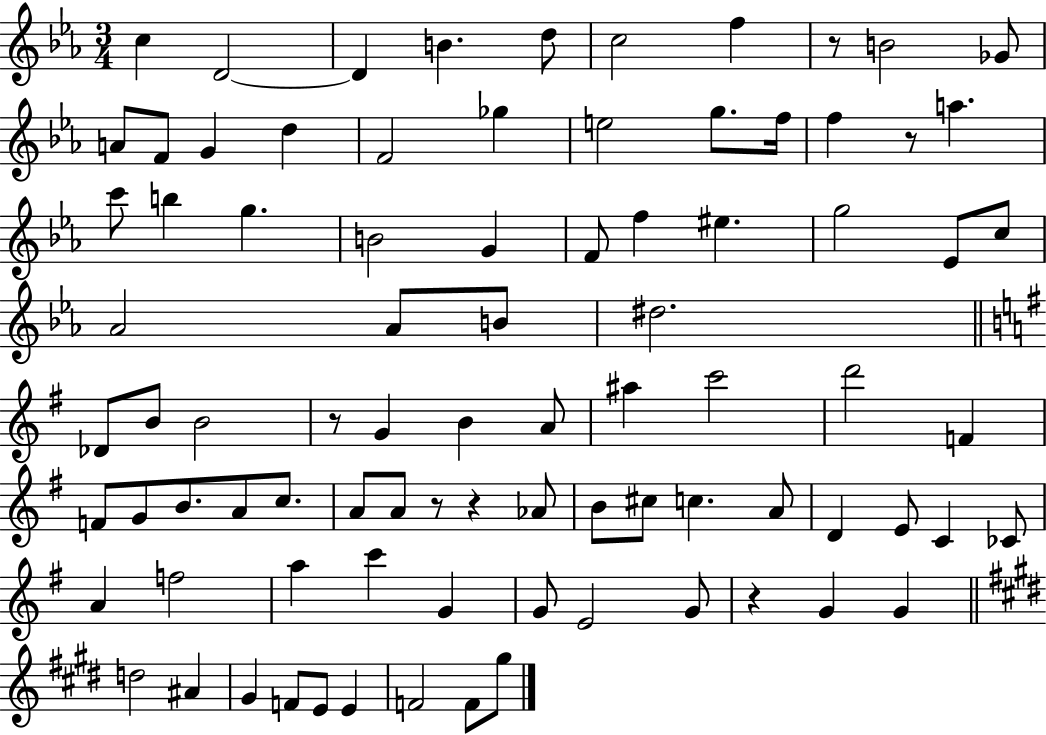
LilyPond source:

{
  \clef treble
  \numericTimeSignature
  \time 3/4
  \key ees \major
  c''4 d'2~ | d'4 b'4. d''8 | c''2 f''4 | r8 b'2 ges'8 | \break a'8 f'8 g'4 d''4 | f'2 ges''4 | e''2 g''8. f''16 | f''4 r8 a''4. | \break c'''8 b''4 g''4. | b'2 g'4 | f'8 f''4 eis''4. | g''2 ees'8 c''8 | \break aes'2 aes'8 b'8 | dis''2. | \bar "||" \break \key e \minor des'8 b'8 b'2 | r8 g'4 b'4 a'8 | ais''4 c'''2 | d'''2 f'4 | \break f'8 g'8 b'8. a'8 c''8. | a'8 a'8 r8 r4 aes'8 | b'8 cis''8 c''4. a'8 | d'4 e'8 c'4 ces'8 | \break a'4 f''2 | a''4 c'''4 g'4 | g'8 e'2 g'8 | r4 g'4 g'4 | \break \bar "||" \break \key e \major d''2 ais'4 | gis'4 f'8 e'8 e'4 | f'2 f'8 gis''8 | \bar "|."
}